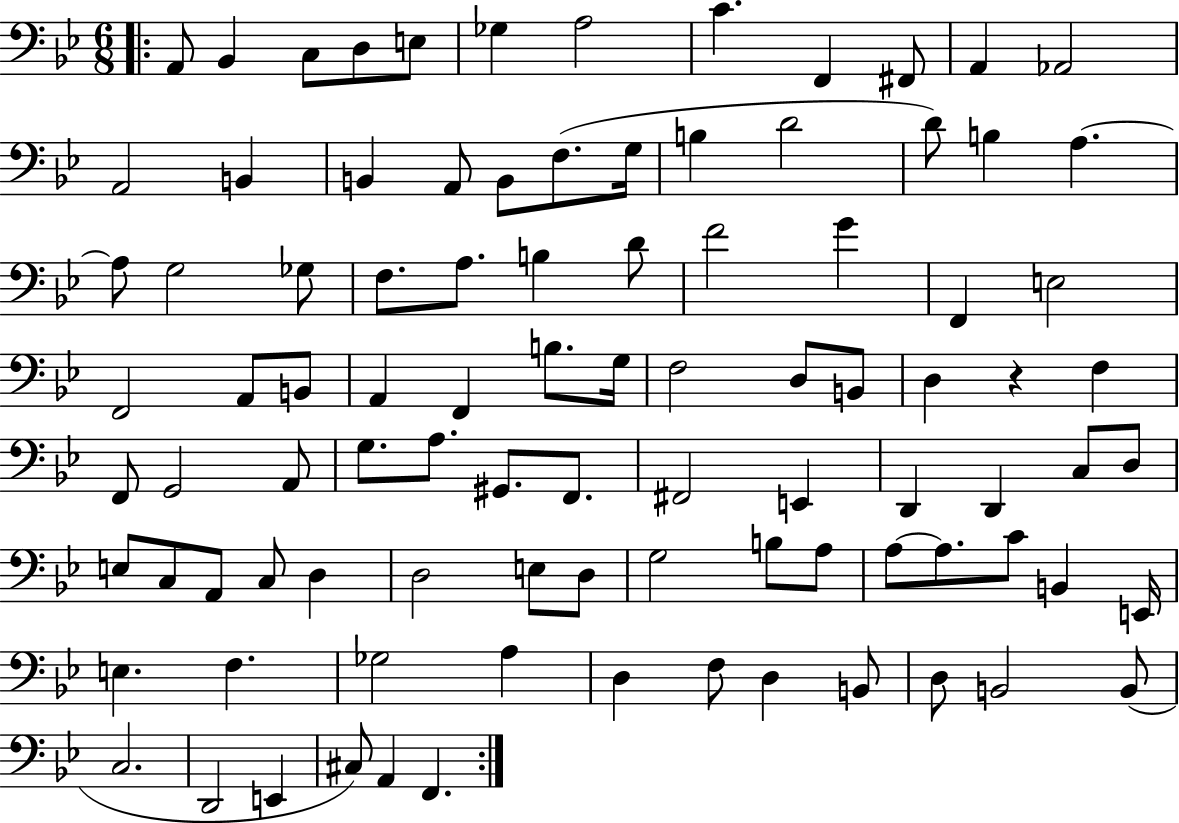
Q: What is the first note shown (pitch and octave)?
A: A2